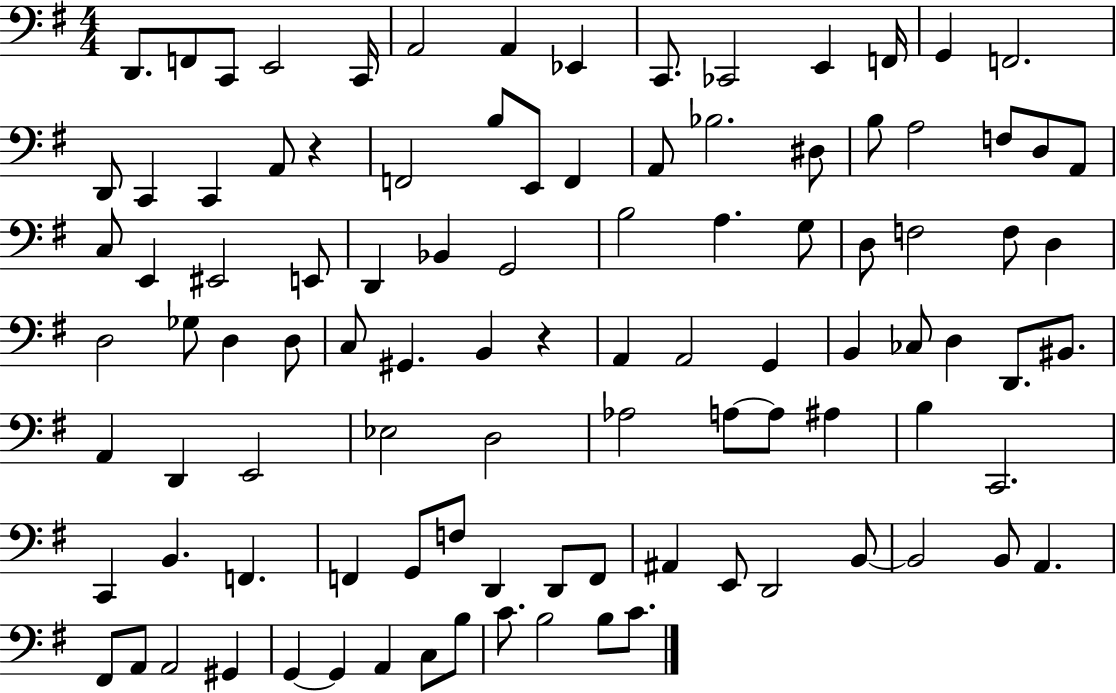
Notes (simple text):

D2/e. F2/e C2/e E2/h C2/s A2/h A2/q Eb2/q C2/e. Cb2/h E2/q F2/s G2/q F2/h. D2/e C2/q C2/q A2/e R/q F2/h B3/e E2/e F2/q A2/e Bb3/h. D#3/e B3/e A3/h F3/e D3/e A2/e C3/e E2/q E#2/h E2/e D2/q Bb2/q G2/h B3/h A3/q. G3/e D3/e F3/h F3/e D3/q D3/h Gb3/e D3/q D3/e C3/e G#2/q. B2/q R/q A2/q A2/h G2/q B2/q Cb3/e D3/q D2/e. B#2/e. A2/q D2/q E2/h Eb3/h D3/h Ab3/h A3/e A3/e A#3/q B3/q C2/h. C2/q B2/q. F2/q. F2/q G2/e F3/e D2/q D2/e F2/e A#2/q E2/e D2/h B2/e B2/h B2/e A2/q. F#2/e A2/e A2/h G#2/q G2/q G2/q A2/q C3/e B3/e C4/e. B3/h B3/e C4/e.